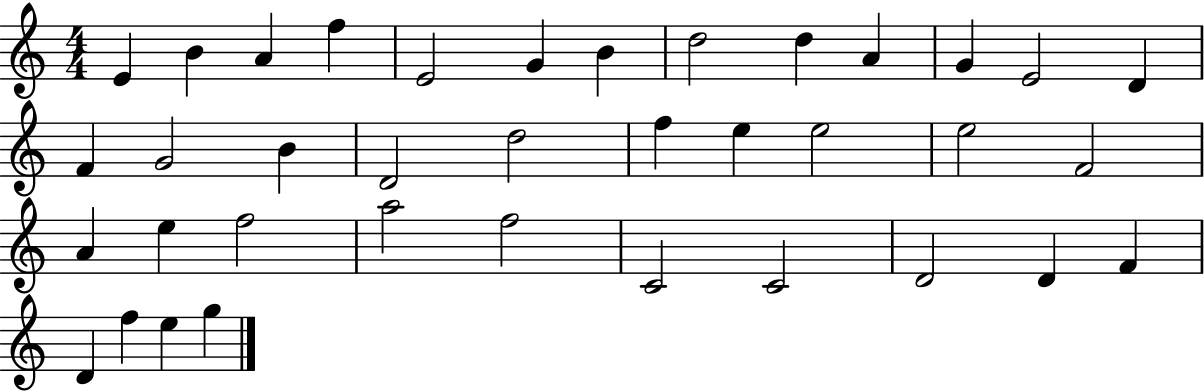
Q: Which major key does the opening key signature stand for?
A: C major